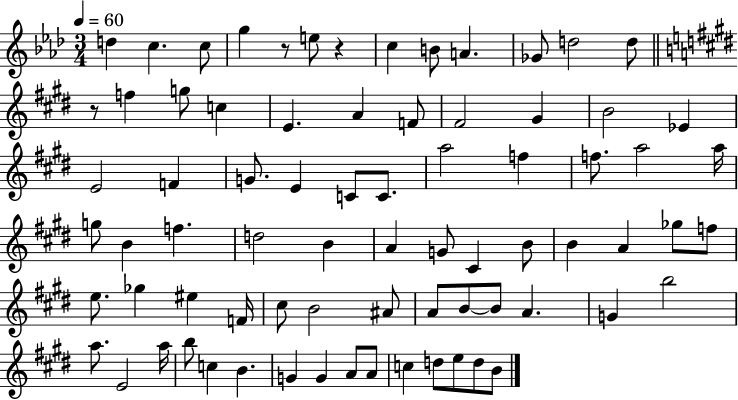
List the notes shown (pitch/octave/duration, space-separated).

D5/q C5/q. C5/e G5/q R/e E5/e R/q C5/q B4/e A4/q. Gb4/e D5/h D5/e R/e F5/q G5/e C5/q E4/q. A4/q F4/e F#4/h G#4/q B4/h Eb4/q E4/h F4/q G4/e. E4/q C4/e C4/e. A5/h F5/q F5/e. A5/h A5/s G5/e B4/q F5/q. D5/h B4/q A4/q G4/e C#4/q B4/e B4/q A4/q Gb5/e F5/e E5/e. Gb5/q E#5/q F4/s C#5/e B4/h A#4/e A4/e B4/e B4/e A4/q. G4/q B5/h A5/e. E4/h A5/s B5/e C5/q B4/q. G4/q G4/q A4/e A4/e C5/q D5/e E5/e D5/e B4/e